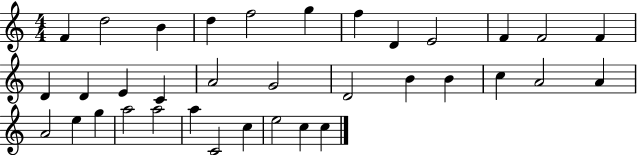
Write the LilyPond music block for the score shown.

{
  \clef treble
  \numericTimeSignature
  \time 4/4
  \key c \major
  f'4 d''2 b'4 | d''4 f''2 g''4 | f''4 d'4 e'2 | f'4 f'2 f'4 | \break d'4 d'4 e'4 c'4 | a'2 g'2 | d'2 b'4 b'4 | c''4 a'2 a'4 | \break a'2 e''4 g''4 | a''2 a''2 | a''4 c'2 c''4 | e''2 c''4 c''4 | \break \bar "|."
}